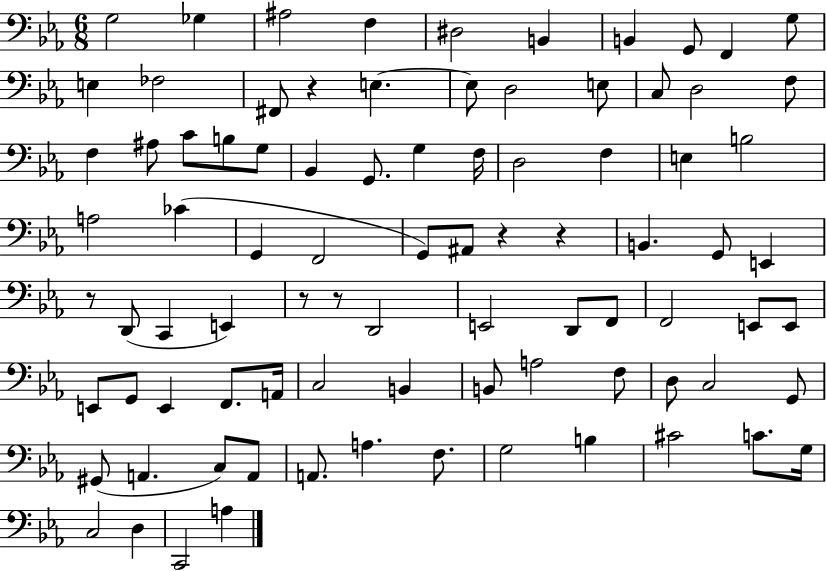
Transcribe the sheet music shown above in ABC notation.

X:1
T:
M:6/8
L:1/8
K:Eb clef=bass
G,4 _G,2 | ^A,4 F,2 | ^D,4 =B,,2 | =B,,2 G,, F,,2 G, |
=E,2 _F,4 | ^F,, z2 =E,3- | =E, D,4 =E, | C, D,4 F, |
F,2 ^A, C =B, G, | B,,2 G,,3/2 G,2 F,/2 | D,4 F,2 | =E,2 =B,4 |
=A,4 (_C2 | G,,2 F,,4 | G,,) ^A,, z2 z2 | =B,,3 G,, =E,,2 |
z (D,, C,,2 =E,,2) | z z D,,4 | =E,,4 D,, F,, | F,,4 =E,, =E,, |
=E,, G,, =E,,2 F,,3/2 =A,,/2 | C,4 =B,,2 | =B,, =A,4 F, | D, C,4 G,, |
(^G,, =A,,3 C,) =A,, | =A,,3/2 =A,3 F,3/2 | G,4 =B,2 | ^C4 =C3/2 G,/2 |
C,4 D,2 | C,,4 =A,2 |]